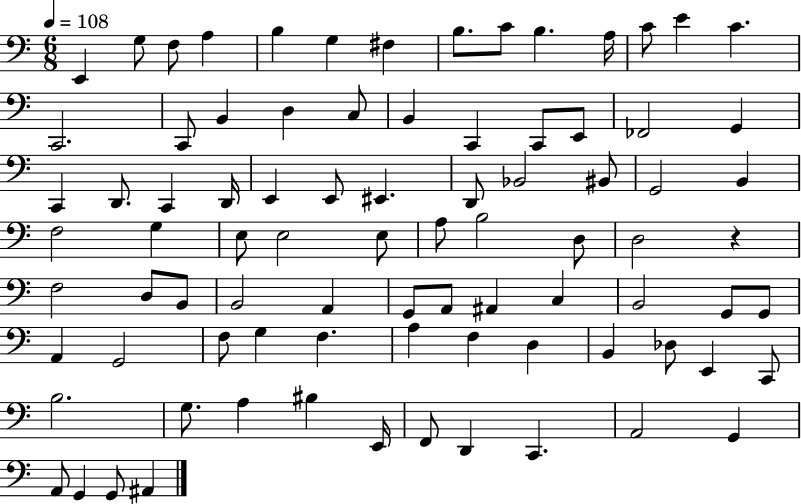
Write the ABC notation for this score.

X:1
T:
M:6/8
L:1/8
Q:1/4=108
K:C clef=bass
E,,2 G, F, A,2 | B,2 G,2 ^F,2 | B,3/2 C B,3 A,/2 | C E2 C3 |
C,,6 | C,, B,,2 D,2 C, | B,,2 C,,2 C,, E,, | _F,,4 G,,2 |
C,,2 D,,3/2 C,,2 D,,/2 | E,,2 E,, ^E,,3 | D,, _B,,4 ^B,, | G,,4 B,,2 |
F,4 G,2 | E, E,4 E, | A, B,4 D, | D,4 z2 |
F,4 D, B,, | B,,4 A,,2 | G,, A,, ^A,,2 C,2 | B,,4 G,, G,, |
A,,2 G,,4 | F, G,2 F,3 | A,2 F,2 D,2 | B,,2 _D, E,,2 C,, |
B,6 | G,3/2 A,2 ^B,2 E,,/2 | F,, D,,2 C,,3 | A,,4 G,,2 |
A,, G,,2 G,, ^A,,2 |]